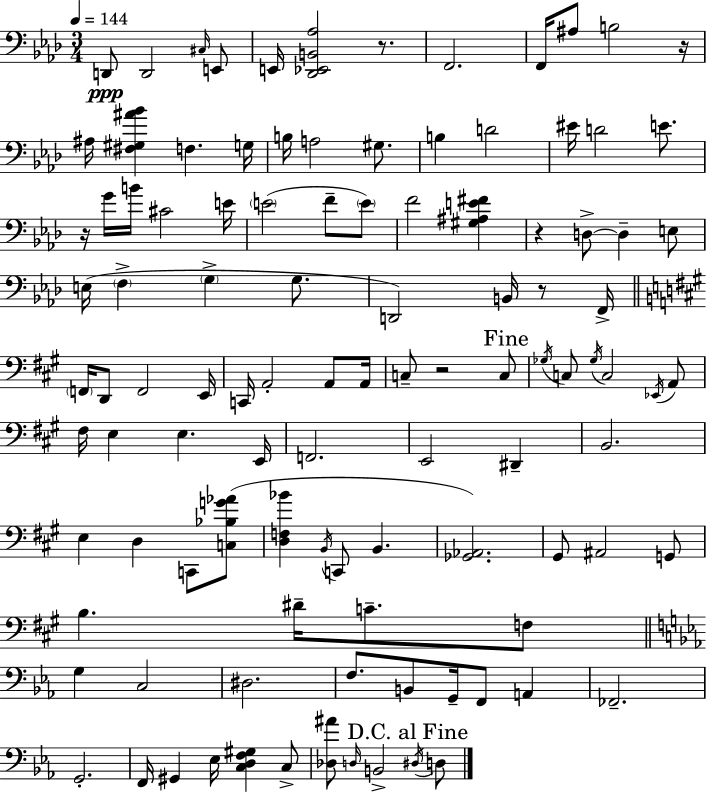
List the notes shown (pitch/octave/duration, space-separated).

D2/e D2/h {C#3/s} E2/e E2/s [Db2,Eb2,B2,Ab3]/h R/e. F2/h. F2/s A#3/e B3/h R/s A#3/s [F#3,G#3,A#4,Bb4]/q F3/q. G3/s B3/s A3/h G#3/e. B3/q D4/h E#4/s D4/h E4/e. R/s G4/s B4/s C#4/h E4/s E4/h F4/e E4/e F4/h [G#3,A#3,E4,F#4]/q R/q D3/e D3/q E3/e E3/s F3/q G3/q G3/e. D2/h B2/s R/e F2/s F2/s D2/e F2/h E2/s C2/s A2/h A2/e A2/s C3/e R/h C3/e {Gb3/s} C3/e {Gb3/s} C3/h {Eb2/s} A2/e F#3/s E3/q E3/q. E2/s F2/h. E2/h D#2/q B2/h. E3/q D3/q C2/e [C3,Bb3,G4,Ab4]/e [D3,F3,Bb4]/q {B2/s} C2/e B2/q. [Gb2,Ab2]/h. G#2/e A#2/h G2/e B3/q. D#4/s C4/e. F3/e G3/q C3/h D#3/h. F3/e. B2/e G2/s F2/e A2/q Fb2/h. G2/h. F2/s G#2/q Eb3/s [C3,D3,F3,G#3]/q C3/e [Db3,A#4]/e {D3/s} B2/h {D#3/s} D3/e